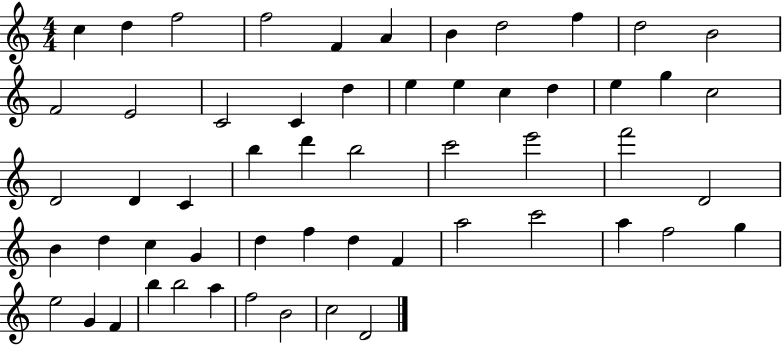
C5/q D5/q F5/h F5/h F4/q A4/q B4/q D5/h F5/q D5/h B4/h F4/h E4/h C4/h C4/q D5/q E5/q E5/q C5/q D5/q E5/q G5/q C5/h D4/h D4/q C4/q B5/q D6/q B5/h C6/h E6/h F6/h D4/h B4/q D5/q C5/q G4/q D5/q F5/q D5/q F4/q A5/h C6/h A5/q F5/h G5/q E5/h G4/q F4/q B5/q B5/h A5/q F5/h B4/h C5/h D4/h